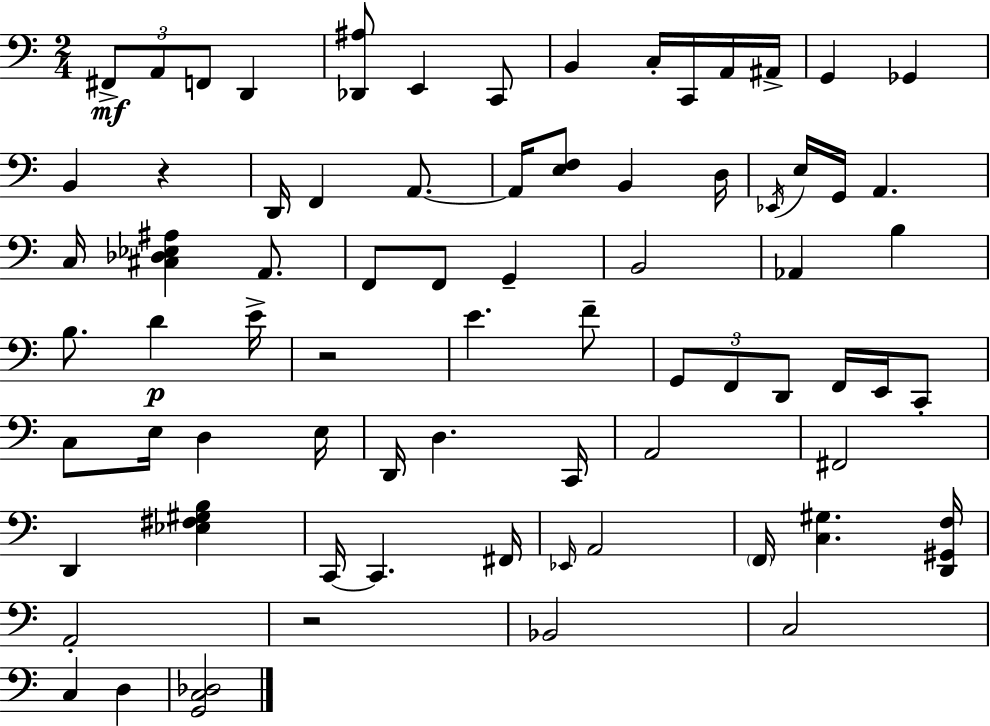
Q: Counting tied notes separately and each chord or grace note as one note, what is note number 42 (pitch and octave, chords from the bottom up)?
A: F2